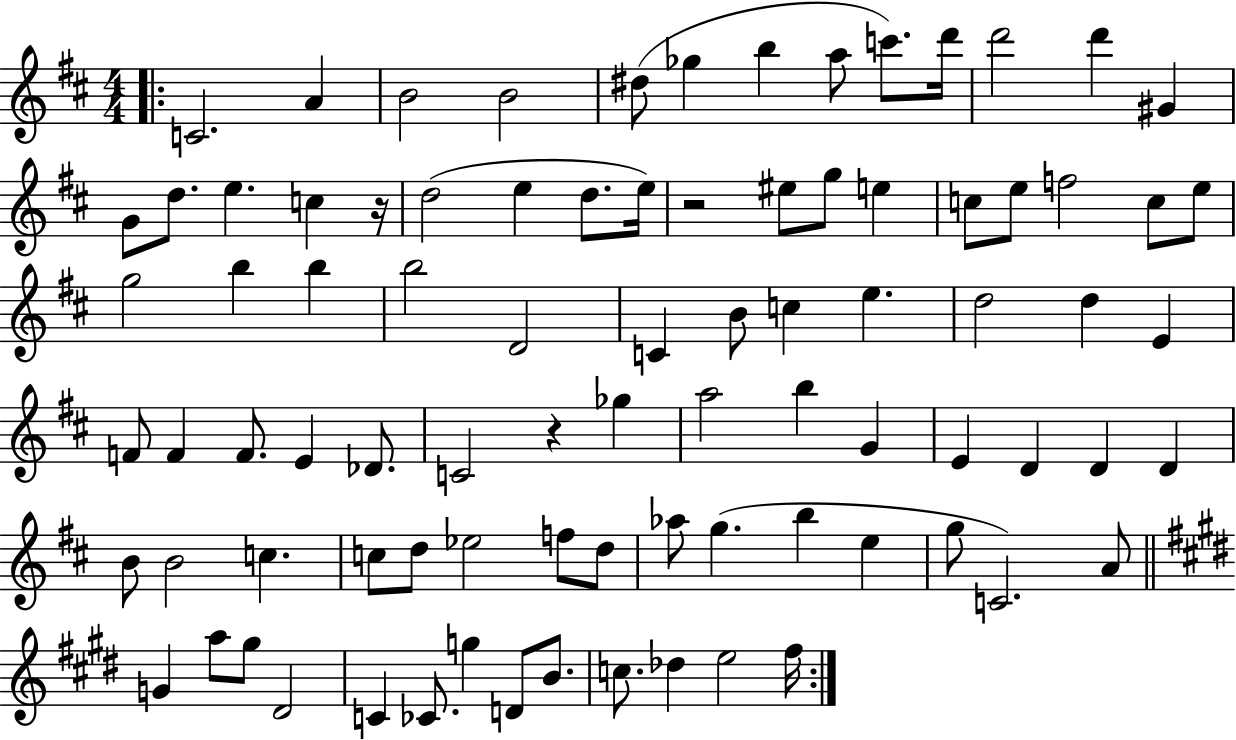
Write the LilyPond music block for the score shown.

{
  \clef treble
  \numericTimeSignature
  \time 4/4
  \key d \major
  \repeat volta 2 { \bar ".|:" c'2. a'4 | b'2 b'2 | dis''8( ges''4 b''4 a''8 c'''8.) d'''16 | d'''2 d'''4 gis'4 | \break g'8 d''8. e''4. c''4 r16 | d''2( e''4 d''8. e''16) | r2 eis''8 g''8 e''4 | c''8 e''8 f''2 c''8 e''8 | \break g''2 b''4 b''4 | b''2 d'2 | c'4 b'8 c''4 e''4. | d''2 d''4 e'4 | \break f'8 f'4 f'8. e'4 des'8. | c'2 r4 ges''4 | a''2 b''4 g'4 | e'4 d'4 d'4 d'4 | \break b'8 b'2 c''4. | c''8 d''8 ees''2 f''8 d''8 | aes''8 g''4.( b''4 e''4 | g''8 c'2.) a'8 | \break \bar "||" \break \key e \major g'4 a''8 gis''8 dis'2 | c'4 ces'8. g''4 d'8 b'8. | c''8. des''4 e''2 fis''16 | }
}